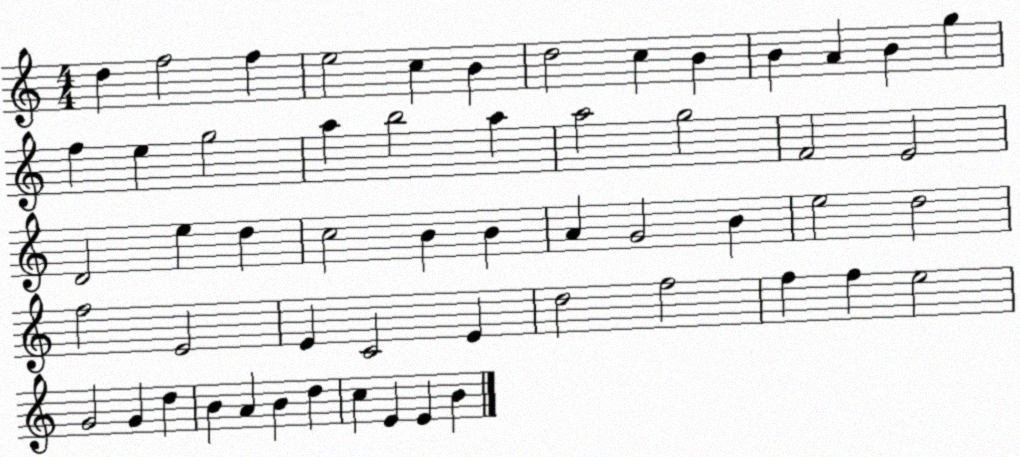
X:1
T:
M:4/4
L:1/8
K:C
d2 f4 f2 | e4 c2 B2 | d4 c2 B2 | B2 A2 B2 g2 |
f2 e2 g4 | a2 b4 a2 | a4 g4 | F4 E4 |
D4 e2 d2 | c4 B2 B2 | A2 G4 B2 | e4 d4 |
f4 E4 | E2 C4 E2 | d4 f4 | f2 f2 e4 |
G4 G2 d2 | B2 A2 B2 d2 | c2 E2 E2 B2 |]